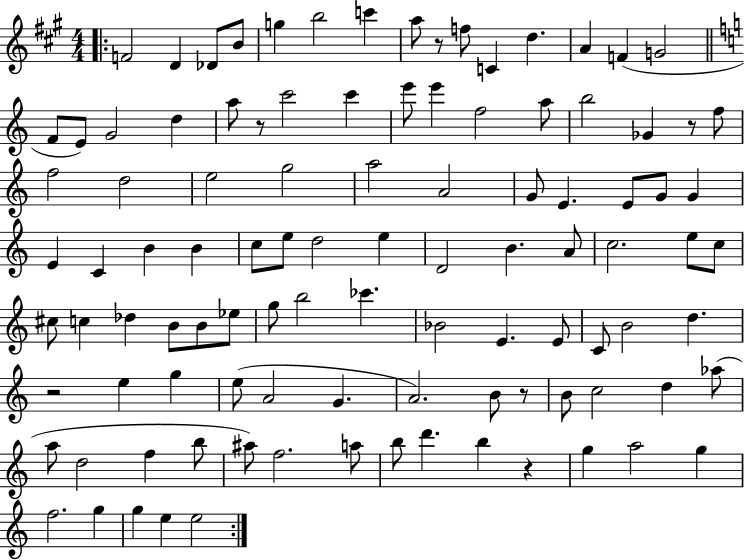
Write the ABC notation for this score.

X:1
T:
M:4/4
L:1/8
K:A
|: =F4 D2 _D B | =g2 b4 =c'2 | a z =f =C2 d3 | A2 (=F2 =G4 ||
K:C
F E) G4 d2 | a z c'4 c'2 | e' e'2 f4 a | b4 _G2 z f |
f4 d4 | e4 g4 | a4 A4 | G E3 E G G2 |
E2 C2 B2 B2 | c e d4 e2 | D4 B3 A | c6 e c |
^c =c2 _d2 B B _e | g b4 _c'3 | _B4 E3 E | C B4 d3 |
z4 e2 g2 | (e A4 G3 | A6) B z | B c4 d2 (_a |
a d4 f2 b | ^a) f6 =a | b d'3 b2 z2 | g2 a4 g2 |
f6 g2 | g2 e2 e4 :|